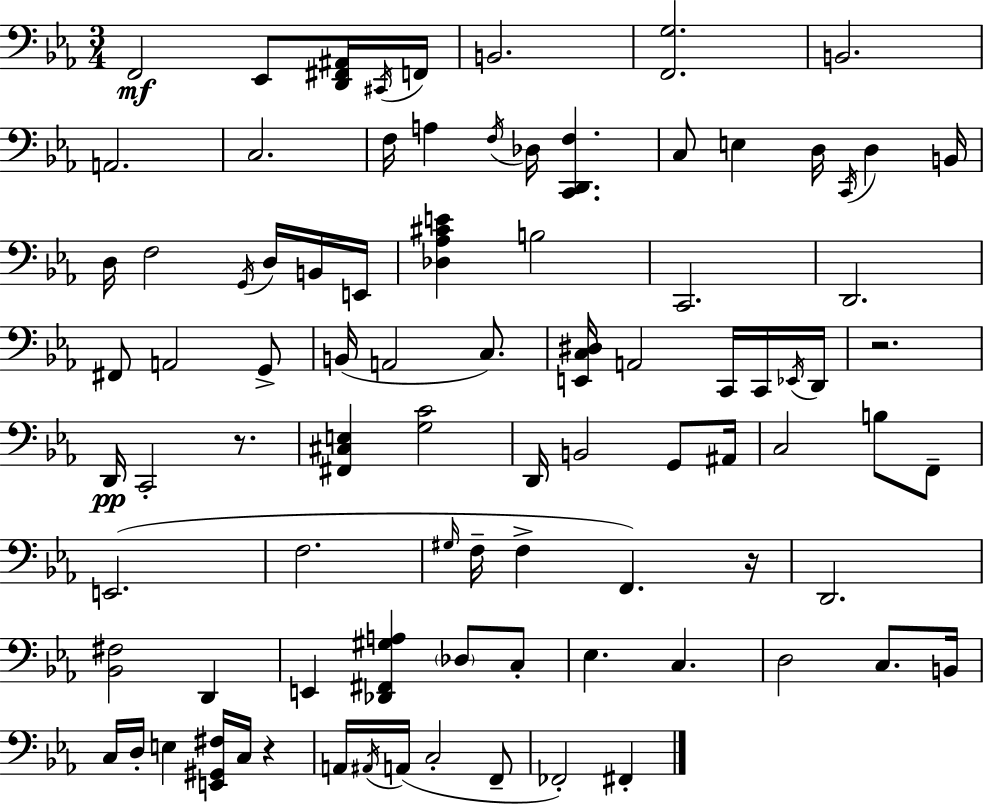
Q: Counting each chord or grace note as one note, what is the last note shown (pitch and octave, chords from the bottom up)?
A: F#2